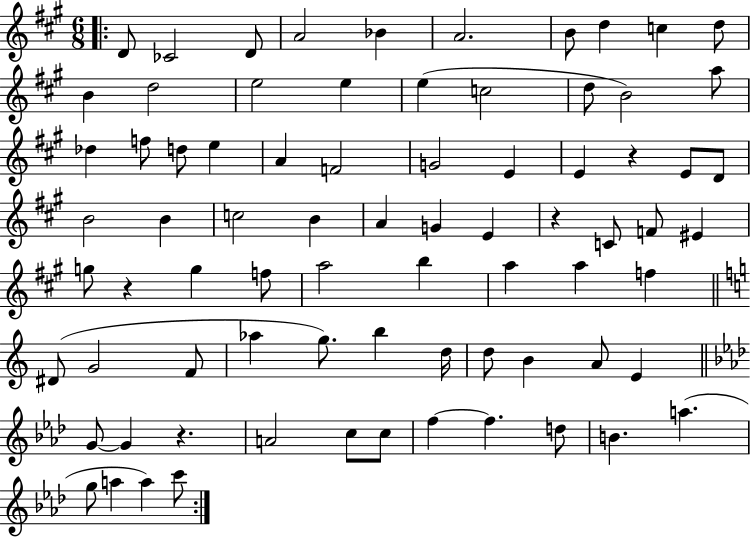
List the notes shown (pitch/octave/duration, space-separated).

D4/e Cb4/h D4/e A4/h Bb4/q A4/h. B4/e D5/q C5/q D5/e B4/q D5/h E5/h E5/q E5/q C5/h D5/e B4/h A5/e Db5/q F5/e D5/e E5/q A4/q F4/h G4/h E4/q E4/q R/q E4/e D4/e B4/h B4/q C5/h B4/q A4/q G4/q E4/q R/q C4/e F4/e E#4/q G5/e R/q G5/q F5/e A5/h B5/q A5/q A5/q F5/q D#4/e G4/h F4/e Ab5/q G5/e. B5/q D5/s D5/e B4/q A4/e E4/q G4/e G4/q R/q. A4/h C5/e C5/e F5/q F5/q. D5/e B4/q. A5/q. G5/e A5/q A5/q C6/e